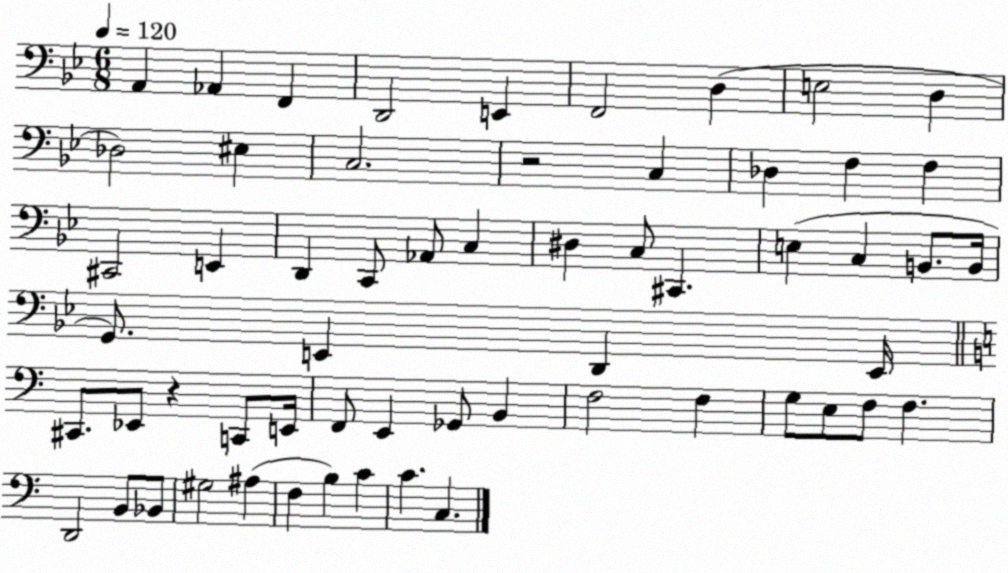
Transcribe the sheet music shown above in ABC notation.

X:1
T:
M:6/8
L:1/8
Q:1/4=120
K:Bb clef=bass
A,,2 _A,,2 F,,2 | D,,4 =E,,2 | F,,4 (D,2 | =E,4 D,2 |
_D,4) ^E,2 | C,6 | z4 C,2 | _D,2 F,2 F,2 |
^C,,4 =E,,2 | D,,2 C,, _A,, C,2 | ^D,2 C, ^C,,3 | (=E,2 C,2 =B,,3/2 =B,,/2 |
G,,3/2) =E,,2 D,,2 =E,,/2 ||
K:C clef=bass
^C,,3/2 _E,, z2 =C,, =E,,/2 | F,, E,,2 _G,, B,,2 | F,4 F,2 | G, E, F, F,3 |
D,,4 B,, _B,, | ^G,4 (^A,2 | F,2 B,2) C2 | C3 C,3 |]